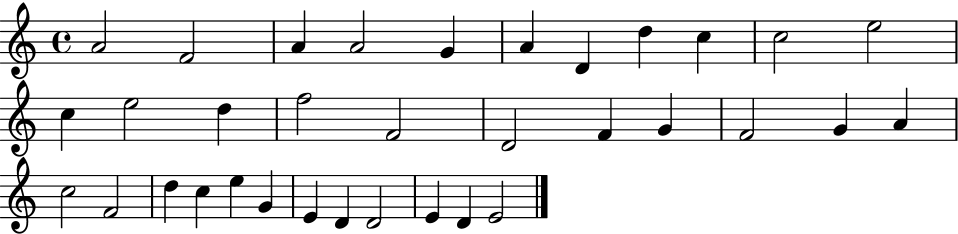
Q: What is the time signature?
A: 4/4